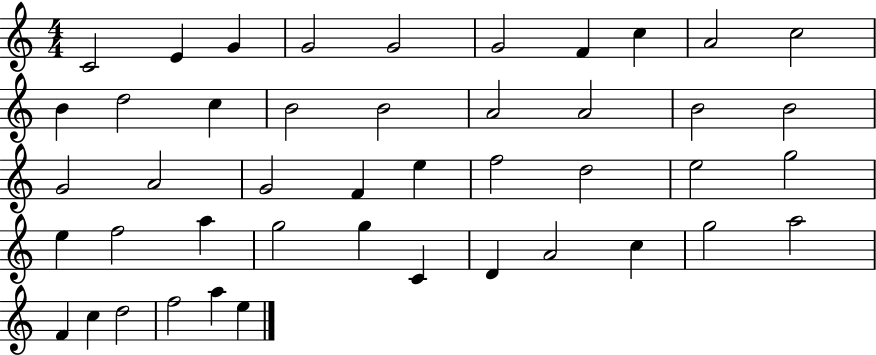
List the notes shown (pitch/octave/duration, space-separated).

C4/h E4/q G4/q G4/h G4/h G4/h F4/q C5/q A4/h C5/h B4/q D5/h C5/q B4/h B4/h A4/h A4/h B4/h B4/h G4/h A4/h G4/h F4/q E5/q F5/h D5/h E5/h G5/h E5/q F5/h A5/q G5/h G5/q C4/q D4/q A4/h C5/q G5/h A5/h F4/q C5/q D5/h F5/h A5/q E5/q